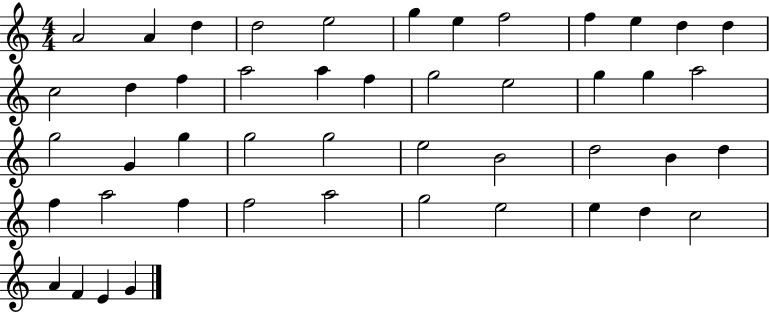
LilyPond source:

{
  \clef treble
  \numericTimeSignature
  \time 4/4
  \key c \major
  a'2 a'4 d''4 | d''2 e''2 | g''4 e''4 f''2 | f''4 e''4 d''4 d''4 | \break c''2 d''4 f''4 | a''2 a''4 f''4 | g''2 e''2 | g''4 g''4 a''2 | \break g''2 g'4 g''4 | g''2 g''2 | e''2 b'2 | d''2 b'4 d''4 | \break f''4 a''2 f''4 | f''2 a''2 | g''2 e''2 | e''4 d''4 c''2 | \break a'4 f'4 e'4 g'4 | \bar "|."
}